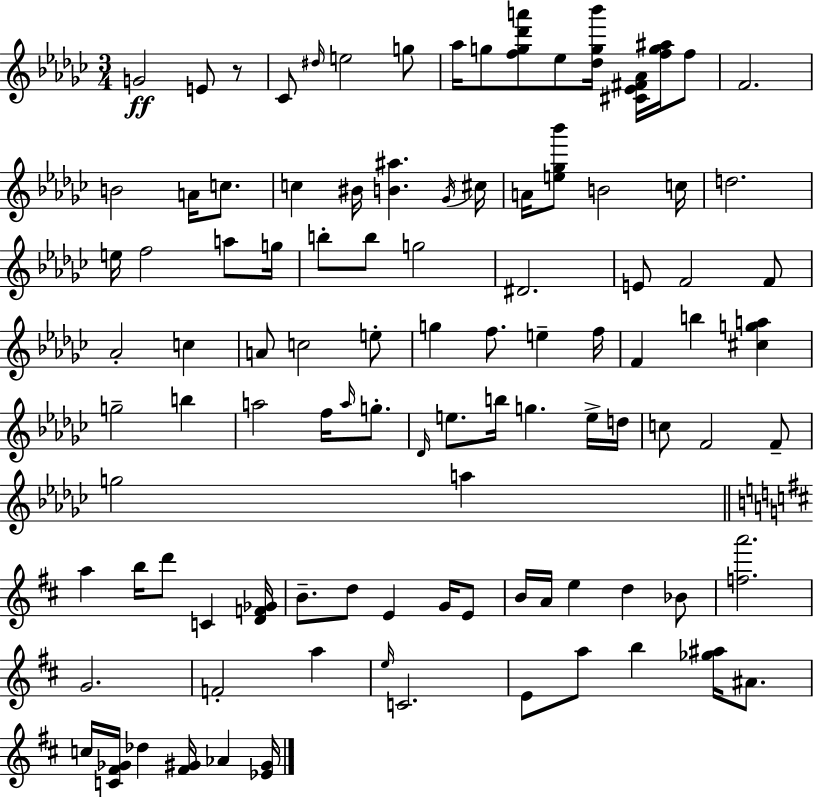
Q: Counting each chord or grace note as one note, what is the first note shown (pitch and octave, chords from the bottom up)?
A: G4